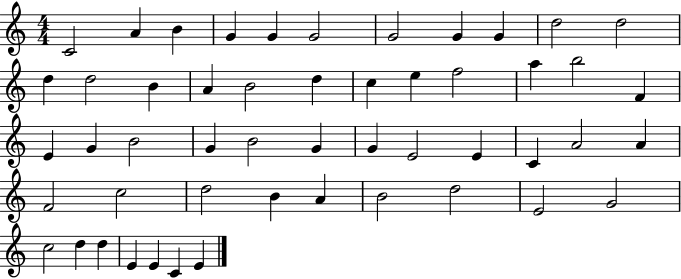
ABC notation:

X:1
T:
M:4/4
L:1/8
K:C
C4 A2 B2 | G2 G2 G4 | G4 G2 G2 | d4 d4 |
d2 d4 B2 | A2 B4 d2 | c2 e2 f4 | a2 b4 F2 |
E2 G2 B4 | G2 B4 G2 | G2 E4 E2 | C2 A4 A2 |
F4 c4 | d4 B2 A2 | B4 d4 | E4 G4 |
c4 d2 d2 | E2 E2 C2 E2 |]